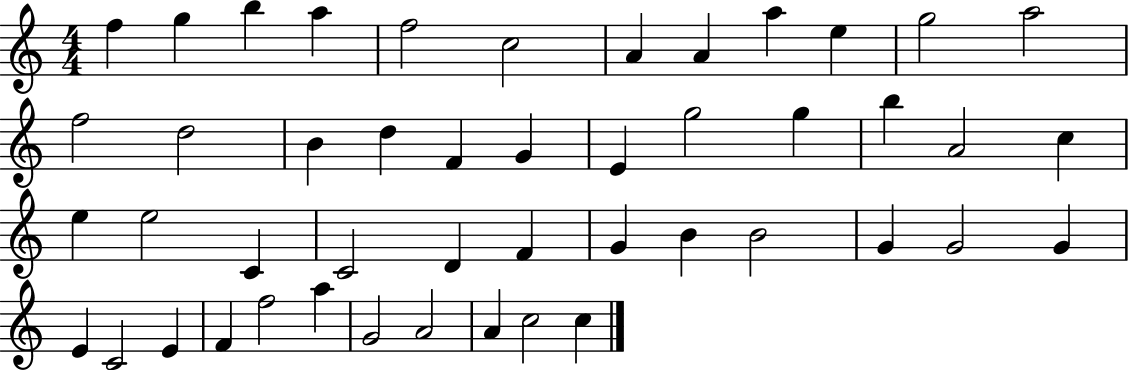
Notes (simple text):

F5/q G5/q B5/q A5/q F5/h C5/h A4/q A4/q A5/q E5/q G5/h A5/h F5/h D5/h B4/q D5/q F4/q G4/q E4/q G5/h G5/q B5/q A4/h C5/q E5/q E5/h C4/q C4/h D4/q F4/q G4/q B4/q B4/h G4/q G4/h G4/q E4/q C4/h E4/q F4/q F5/h A5/q G4/h A4/h A4/q C5/h C5/q